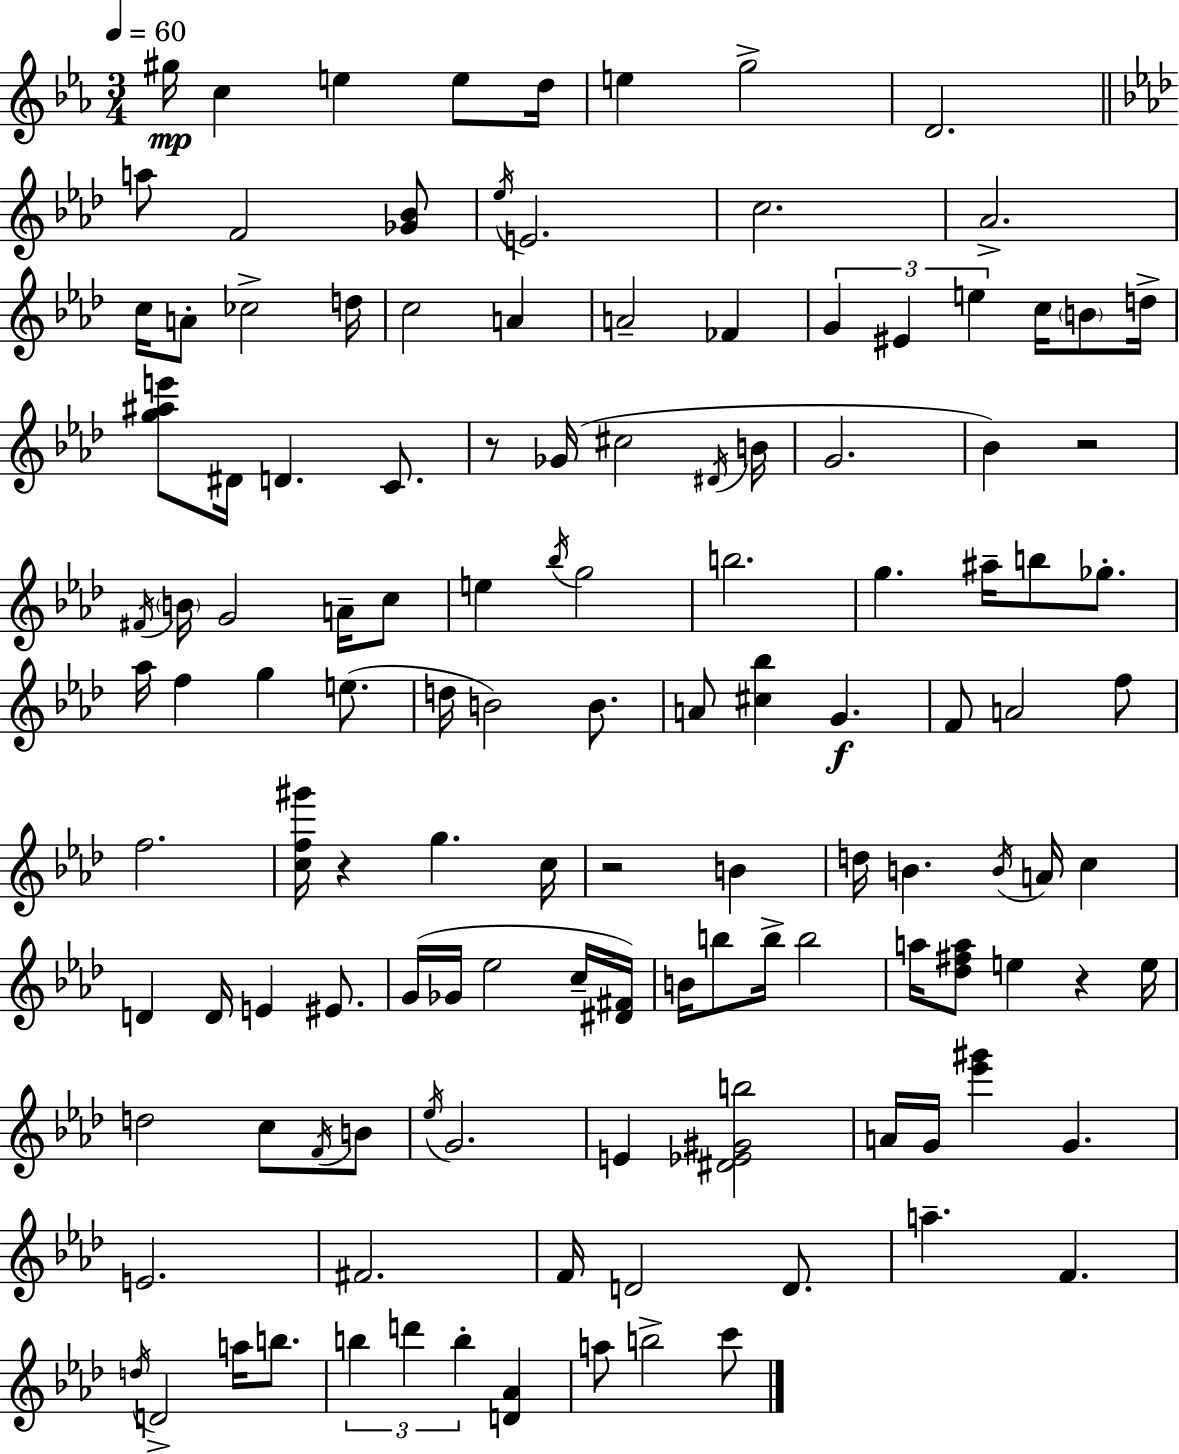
{
  \clef treble
  \numericTimeSignature
  \time 3/4
  \key c \minor
  \tempo 4 = 60
  gis''16\mp c''4 e''4 e''8 d''16 | e''4 g''2-> | d'2. | \bar "||" \break \key aes \major a''8 f'2 <ges' bes'>8 | \acciaccatura { ees''16 } e'2. | c''2. | aes'2.-> | \break c''16 a'8-. ces''2-> d''16 | c''2 a'4 | a'2-- fes'4 | \tuplet 3/2 { g'4 eis'4 e''4 } c''16 \parenthesize b'8 d''16-> | \break <g'' ais'' e'''>8 dis'16 d'4. c'8. | r8 ges'16( cis''2 \acciaccatura { dis'16 } b'16 | g'2. | bes'4) r2 | \break \acciaccatura { fis'16 } \parenthesize b'16 g'2 a'16-- c''8 | e''4 \acciaccatura { bes''16 } g''2 | b''2. | g''4. ais''16-- b''8 ges''8.-. | \break aes''16 f''4 g''4 e''8.( | d''16 b'2) b'8. | a'8 <cis'' bes''>4 g'4.\f | f'8 a'2 f''8 | \break f''2. | <c'' f'' gis'''>16 r4 g''4. c''16 | r2 b'4 | d''16 b'4. \acciaccatura { b'16 } a'16 c''4 | \break d'4 d'16 e'4 eis'8. | g'16( ges'16 ees''2 c''16-- <dis' fis'>16) | b'16 b''8 b''16-> b''2 | a''16 <des'' fis'' a''>8 e''4 r4 e''16 | \break d''2 c''8 \acciaccatura { f'16 } b'8 | \acciaccatura { ees''16 } g'2. | e'4 <dis' ees' gis' b''>2 | a'16 g'16 <ees''' gis'''>4 g'4. | \break e'2. | fis'2. | f'16 d'2 d'8. | a''4.-- f'4. | \break \acciaccatura { d''16 } d'2-> a''16 b''8. | \tuplet 3/2 { b''4 d'''4 b''4-. } <d' aes'>4 | a''8 b''2-> c'''8 | \bar "|."
}